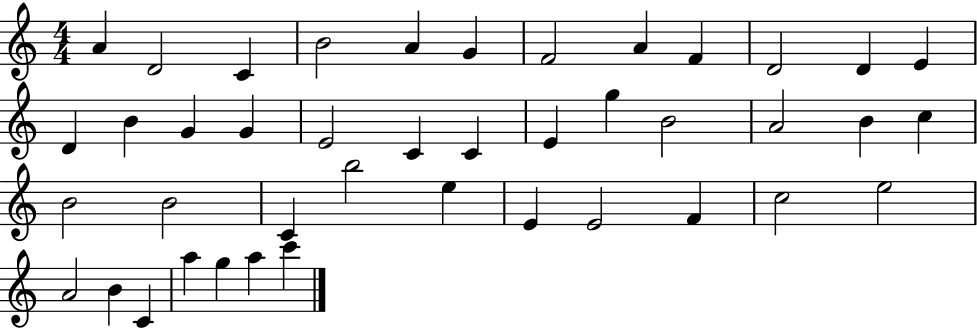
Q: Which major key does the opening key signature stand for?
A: C major